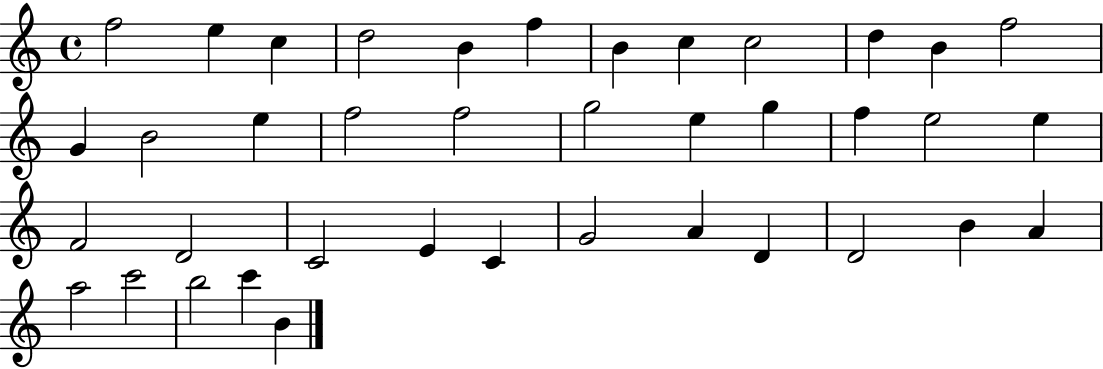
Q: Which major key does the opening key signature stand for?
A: C major